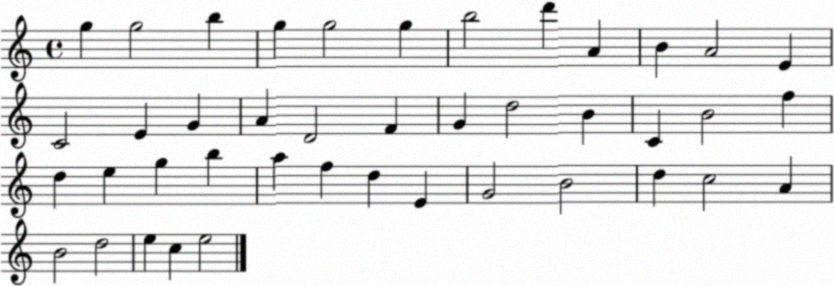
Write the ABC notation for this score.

X:1
T:
M:C
L:1/8
K:C
g2 g4 b2 | g2 g4 g2 | b4 d'2 A2 | B2 A4 E2 |
C4 E2 G2 | A2 D4 F2 | G2 d4 B2 | C2 B4 f2 |
d2 e2 g2 b2 | a2 f2 d2 E2 | G4 B4 | d2 c4 A2 |
B4 d4 | e2 c2 e4 |]